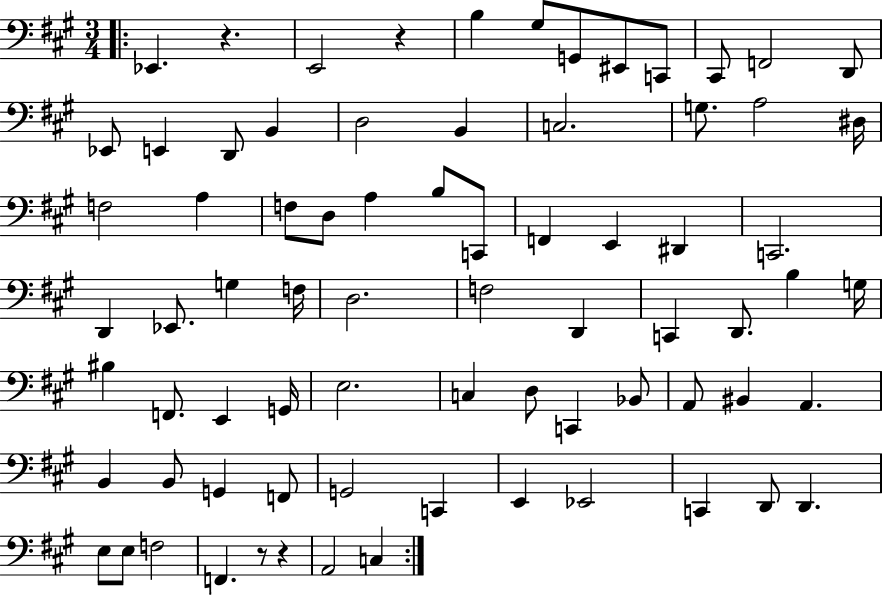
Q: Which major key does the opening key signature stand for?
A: A major